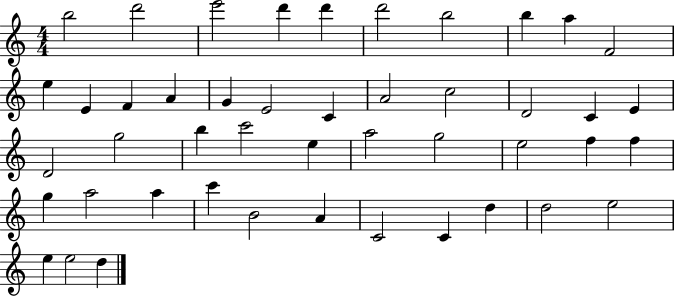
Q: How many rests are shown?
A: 0